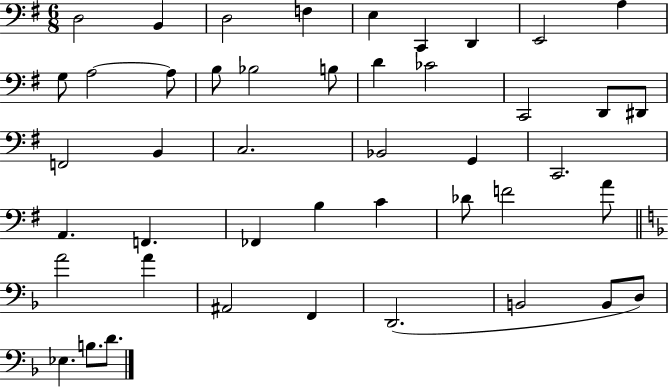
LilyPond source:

{
  \clef bass
  \numericTimeSignature
  \time 6/8
  \key g \major
  d2 b,4 | d2 f4 | e4 c,4 d,4 | e,2 a4 | \break g8 a2~ a8 | b8 bes2 b8 | d'4 ces'2 | c,2 d,8 dis,8 | \break f,2 b,4 | c2. | bes,2 g,4 | c,2. | \break a,4. f,4. | fes,4 b4 c'4 | des'8 f'2 a'8 | \bar "||" \break \key f \major a'2 a'4 | ais,2 f,4 | d,2.( | b,2 b,8 d8) | \break ees4. b8. d'8. | \bar "|."
}